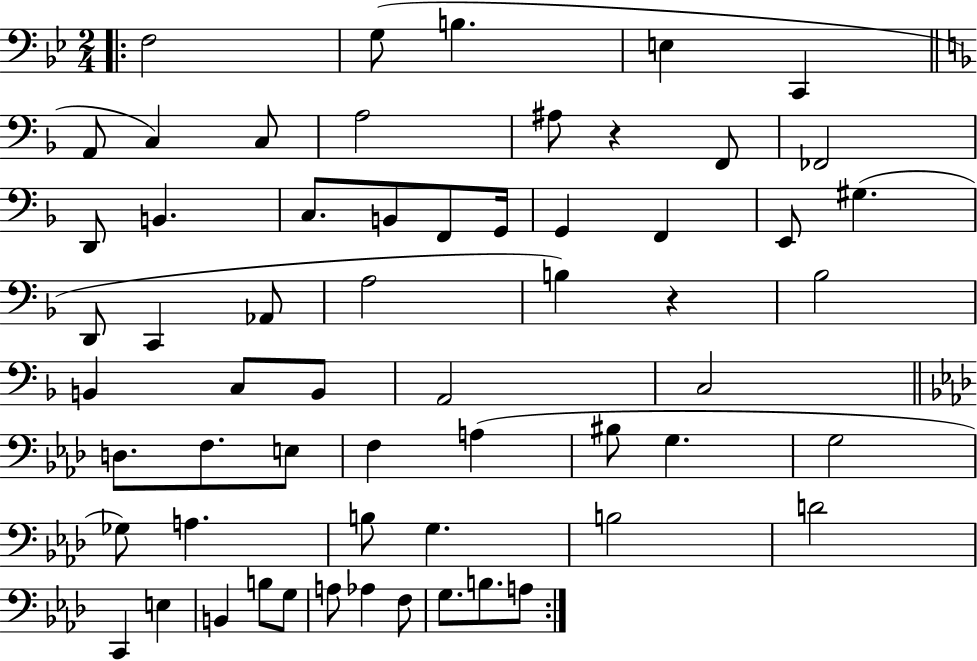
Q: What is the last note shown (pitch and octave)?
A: A3